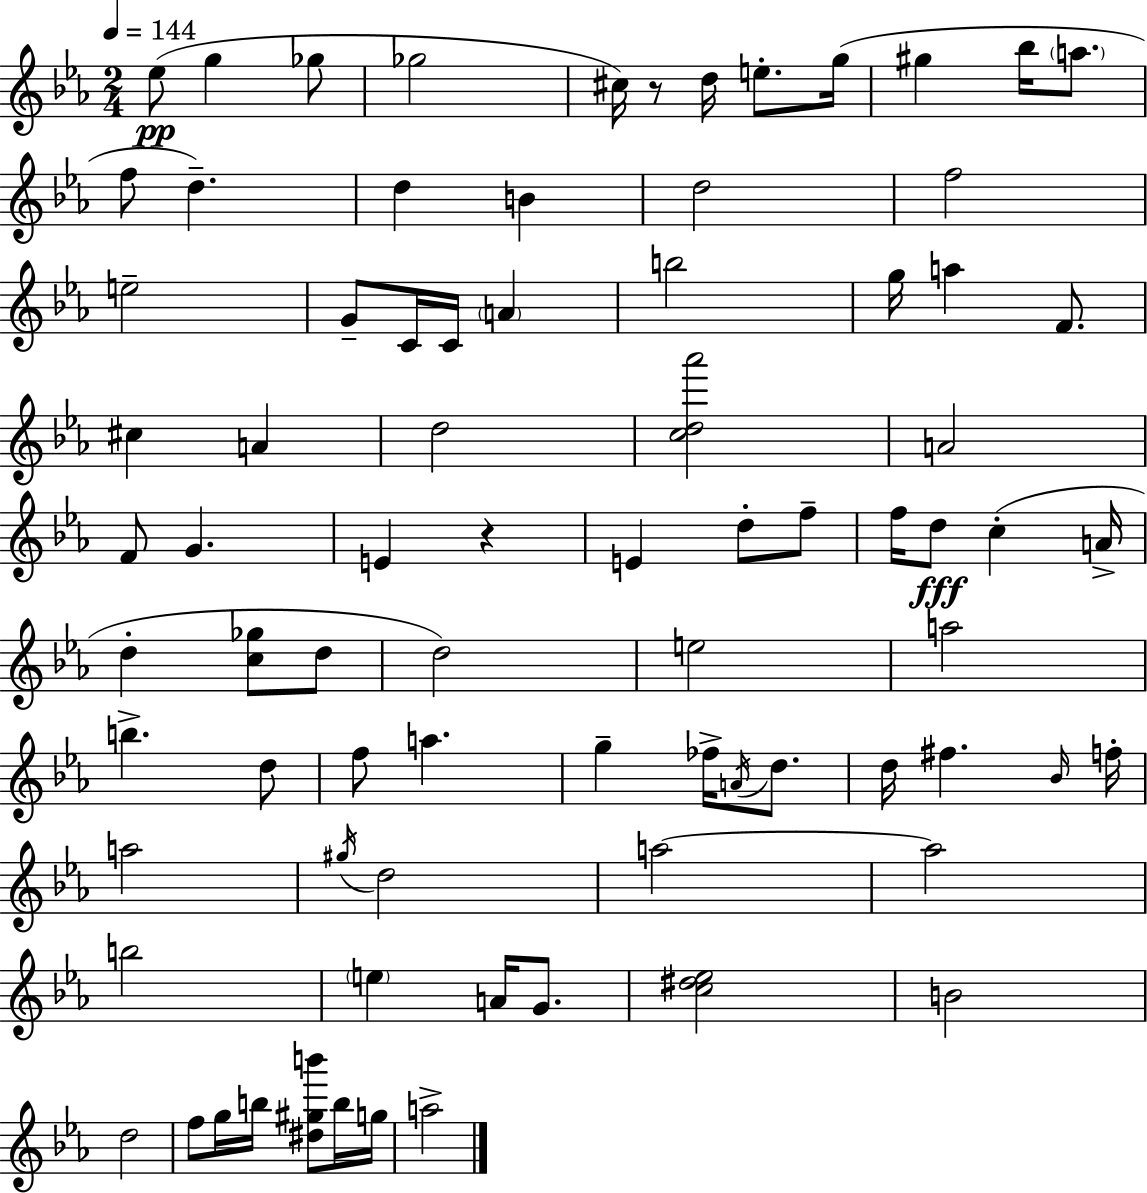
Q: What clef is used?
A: treble